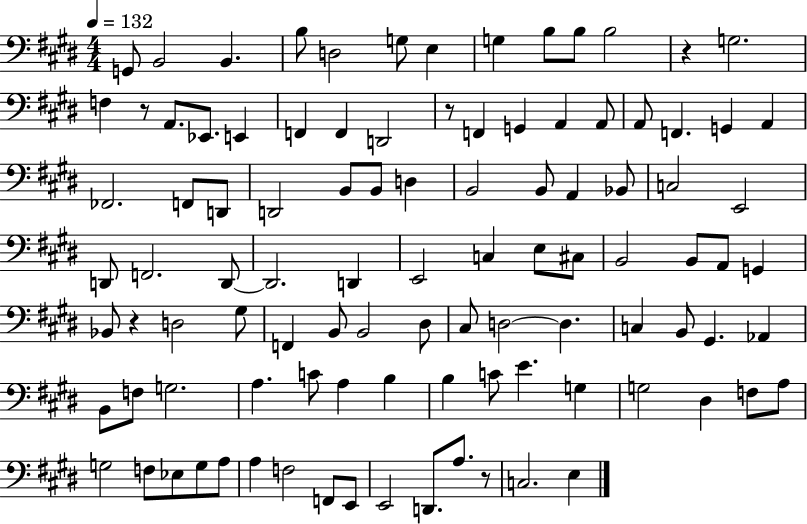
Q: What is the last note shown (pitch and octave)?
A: E3